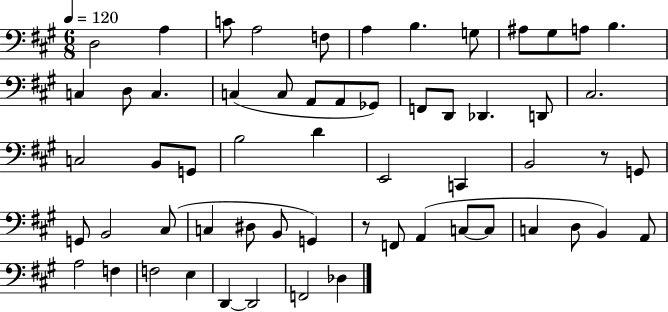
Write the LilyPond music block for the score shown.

{
  \clef bass
  \numericTimeSignature
  \time 6/8
  \key a \major
  \tempo 4 = 120
  d2 a4 | c'8 a2 f8 | a4 b4. g8 | ais8 gis8 a8 b4. | \break c4 d8 c4. | c4( c8 a,8 a,8 ges,8) | f,8 d,8 des,4. d,8 | cis2. | \break c2 b,8 g,8 | b2 d'4 | e,2 c,4 | b,2 r8 g,8 | \break g,8 b,2 cis8( | c4 dis8 b,8 g,4) | r8 f,8 a,4( c8~ c8 | c4 d8 b,4) a,8 | \break a2 f4 | f2 e4 | d,4~ d,2 | f,2 des4 | \break \bar "|."
}